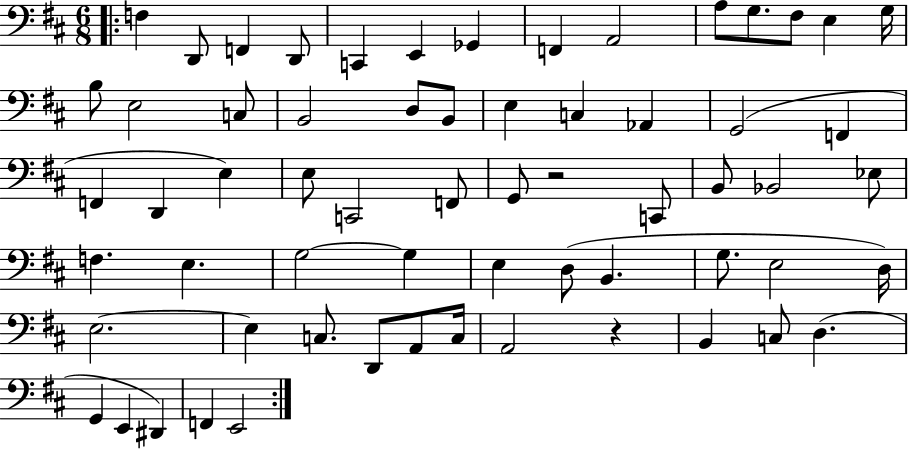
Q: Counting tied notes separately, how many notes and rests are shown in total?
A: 63